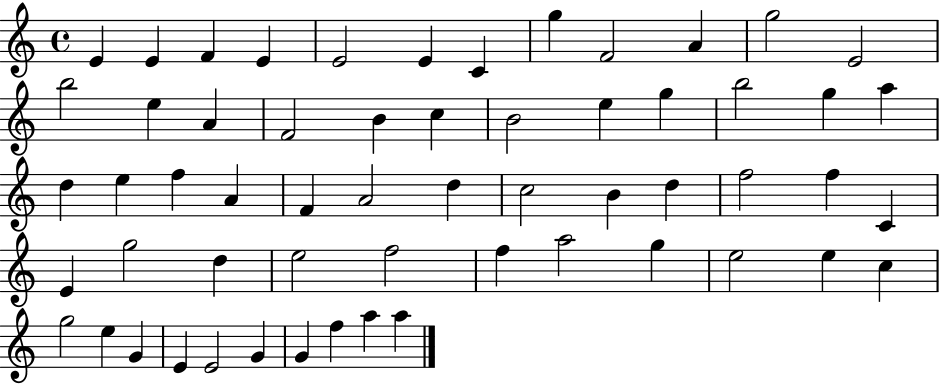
E4/q E4/q F4/q E4/q E4/h E4/q C4/q G5/q F4/h A4/q G5/h E4/h B5/h E5/q A4/q F4/h B4/q C5/q B4/h E5/q G5/q B5/h G5/q A5/q D5/q E5/q F5/q A4/q F4/q A4/h D5/q C5/h B4/q D5/q F5/h F5/q C4/q E4/q G5/h D5/q E5/h F5/h F5/q A5/h G5/q E5/h E5/q C5/q G5/h E5/q G4/q E4/q E4/h G4/q G4/q F5/q A5/q A5/q